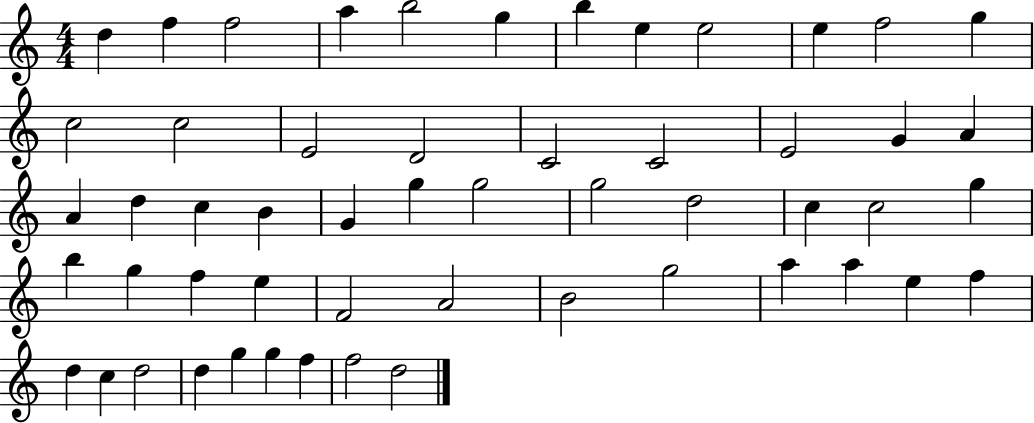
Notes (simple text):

D5/q F5/q F5/h A5/q B5/h G5/q B5/q E5/q E5/h E5/q F5/h G5/q C5/h C5/h E4/h D4/h C4/h C4/h E4/h G4/q A4/q A4/q D5/q C5/q B4/q G4/q G5/q G5/h G5/h D5/h C5/q C5/h G5/q B5/q G5/q F5/q E5/q F4/h A4/h B4/h G5/h A5/q A5/q E5/q F5/q D5/q C5/q D5/h D5/q G5/q G5/q F5/q F5/h D5/h